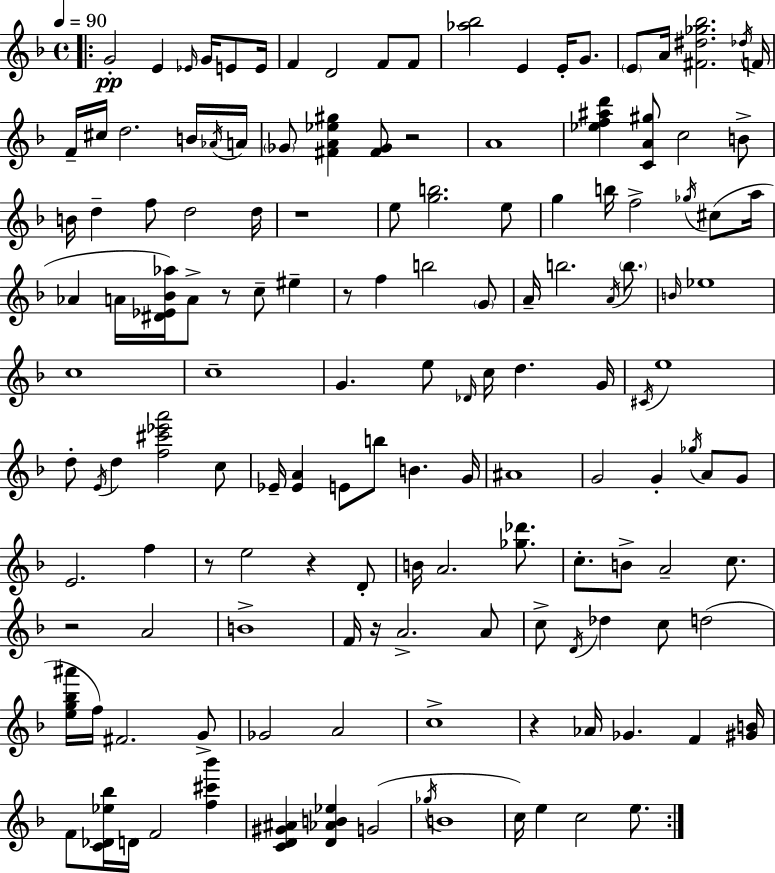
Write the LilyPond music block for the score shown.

{
  \clef treble
  \time 4/4
  \defaultTimeSignature
  \key f \major
  \tempo 4 = 90
  \repeat volta 2 { \bar ".|:" g'2-.\pp e'4 \grace { ees'16 } g'16 e'8 e'16 | f'4 d'2 f'8 f'8 | <aes'' bes''>2 e'4 e'16-. g'8. | \parenthesize e'8 a'16 <fis' dis'' ges'' bes''>2. \acciaccatura { des''16 } f'16 | \break f'16-- cis''16 d''2. b'16 \acciaccatura { aes'16 } a'16 | \parenthesize ges'8 <fis' a' ees'' gis''>4 <fis' ges'>8 r2 | a'1 | <ees'' f'' ais'' d'''>4 <c' a' gis''>8 c''2 b'8-> | \break b'16 d''4-- f''8 d''2 d''16 | r1 | e''8 <g'' b''>2. e''8 | g''4 b''16 f''2-> \acciaccatura { ges''16 }( cis''8 a''16 | \break aes'4 a'16 <dis' ees' bes' aes''>16) a'8-> r8 c''8-- eis''4-- | r8 f''4 b''2 \parenthesize g'8 | a'16-- b''2. \acciaccatura { a'16 } \parenthesize b''8. | \grace { b'16 } ees''1 | \break c''1 | c''1-- | g'4. e''8 \grace { des'16 } c''16 d''4. g'16 | \acciaccatura { cis'16 } e''1 | \break d''8-. \acciaccatura { e'16 } d''4 <f'' cis''' ees''' a'''>2 c''8 | ees'16-- <ees' a'>4 e'8 b''8 b'4. g'16 | ais'1 | g'2 g'4-. \acciaccatura { ges''16 } a'8 g'8 | \break e'2. f''4 | r8 e''2 r4 d'8-. | b'16 a'2. <ges'' des'''>8. | c''8.-. b'8-> a'2-- c''8. | \break r2 a'2 | b'1-> | f'16 r16 a'2.-> a'8 | c''8-> \acciaccatura { d'16 } des''4 c''8 d''2( | \break <e'' g'' bes'' ais'''>16 f''16) fis'2. g'8-> | ges'2 a'2 | c''1-> | r4 aes'16 ges'4. f'4 <gis' b'>16 | \break f'8 <c' des' ees'' bes''>16 d'16 f'2 <f'' cis''' bes'''>4 | <c' d' gis' ais'>4 <d' aes' b' ees''>4 g'2( | \acciaccatura { ges''16 } b'1 | c''16) e''4 c''2 e''8. | \break }
}